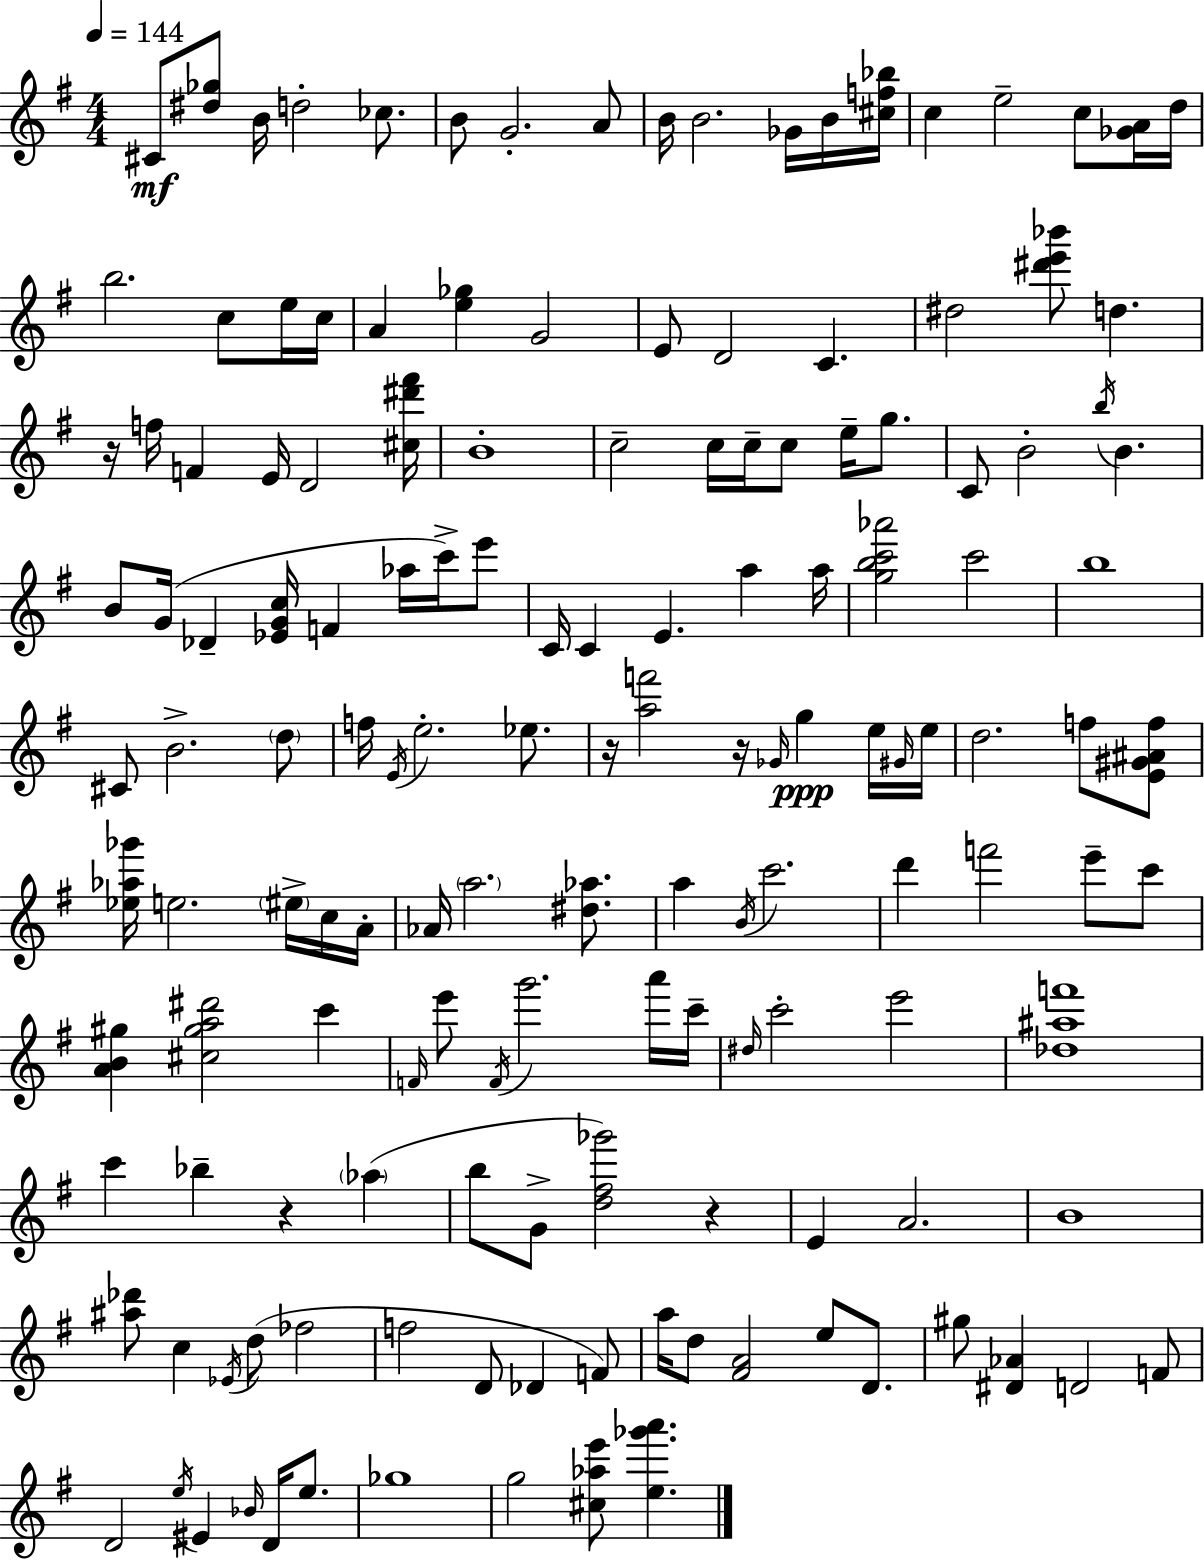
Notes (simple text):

C#4/e [D#5,Gb5]/e B4/s D5/h Cb5/e. B4/e G4/h. A4/e B4/s B4/h. Gb4/s B4/s [C#5,F5,Bb5]/s C5/q E5/h C5/e [Gb4,A4]/s D5/s B5/h. C5/e E5/s C5/s A4/q [E5,Gb5]/q G4/h E4/e D4/h C4/q. D#5/h [D#6,E6,Bb6]/e D5/q. R/s F5/s F4/q E4/s D4/h [C#5,D#6,F#6]/s B4/w C5/h C5/s C5/s C5/e E5/s G5/e. C4/e B4/h {B5/s} B4/q. B4/e G4/s Db4/q [Eb4,G4,C5]/s F4/q Ab5/s C6/s E6/e C4/s C4/q E4/q. A5/q A5/s [G5,B5,C6,Ab6]/h C6/h B5/w C#4/e B4/h. D5/e F5/s {E4/s} E5/h. Eb5/e. R/s [A5,F6]/h R/s {Gb4/s} G5/q E5/s {G#4/s} E5/s D5/h. F5/e [E4,G#4,A#4,F5]/e [Eb5,Ab5,Gb6]/s E5/h. E#5/s C5/s A4/s Ab4/s A5/h. [D#5,Ab5]/e. A5/q {B4/s} C6/h. D6/q F6/h E6/e C6/e [A4,B4,G#5]/q [C#5,G#5,A5,D#6]/h C6/q {F4/s} E6/e {F4/s} G6/h. A6/s C6/s {D#5/s} C6/h E6/h [Db5,A#5,F6]/w C6/q Bb5/q R/q Ab5/q B5/e G4/e [D5,F#5,Gb6]/h R/q E4/q A4/h. B4/w [A#5,Db6]/e C5/q {Eb4/s} D5/e Fb5/h F5/h D4/e Db4/q F4/e A5/s D5/e [F#4,A4]/h E5/e D4/e. G#5/e [D#4,Ab4]/q D4/h F4/e D4/h {E5/s} E#4/q {Bb4/s} D4/s E5/e. Gb5/w G5/h [C#5,Ab5,E6]/e [E5,Gb6,A6]/q.